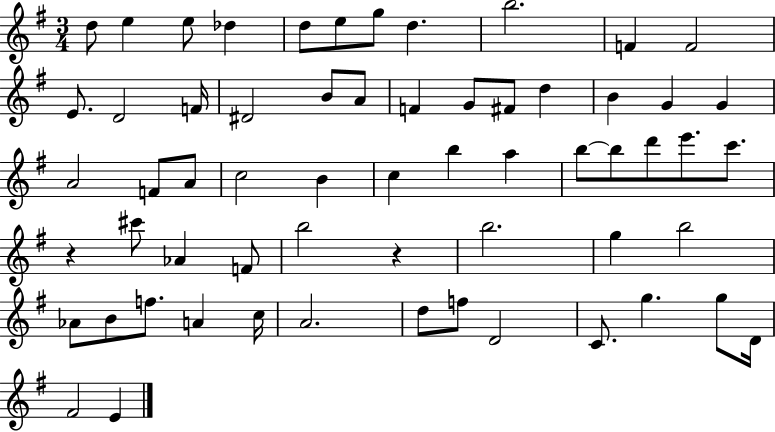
X:1
T:
M:3/4
L:1/8
K:G
d e2 e _d2 | d e g d3 | b6 | =F2 =F4 |
E3/2 D4 =F/2 | ^D4 B A | =F2 G ^F d2 | B2 G2 G2 |
A4 =F A | c4 B2 | c2 b2 a2 | b- b d' e'3/2 c'3/2 |
z2 ^c' _A2 =F | b4 z2 | b6 | g2 b4 |
_A B =f3/2 =A2 c/2 | A6 | d =f D4 | C3/2 g3 g D/2 |
F4 E2 |]